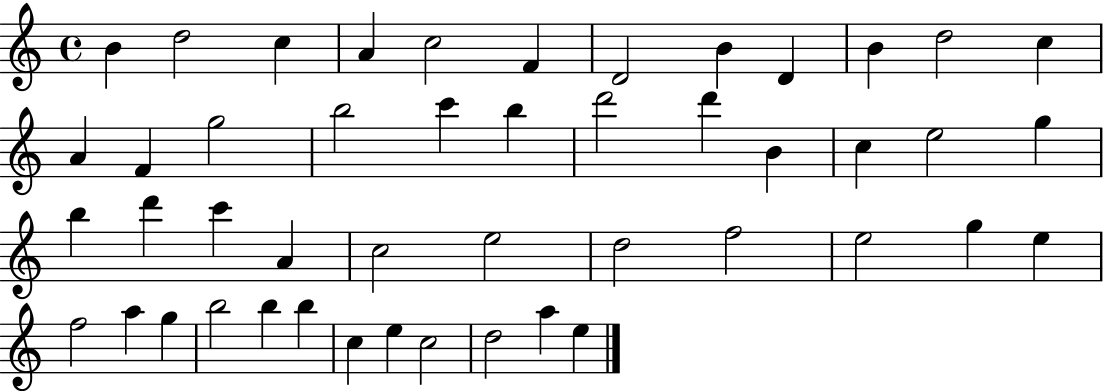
B4/q D5/h C5/q A4/q C5/h F4/q D4/h B4/q D4/q B4/q D5/h C5/q A4/q F4/q G5/h B5/h C6/q B5/q D6/h D6/q B4/q C5/q E5/h G5/q B5/q D6/q C6/q A4/q C5/h E5/h D5/h F5/h E5/h G5/q E5/q F5/h A5/q G5/q B5/h B5/q B5/q C5/q E5/q C5/h D5/h A5/q E5/q